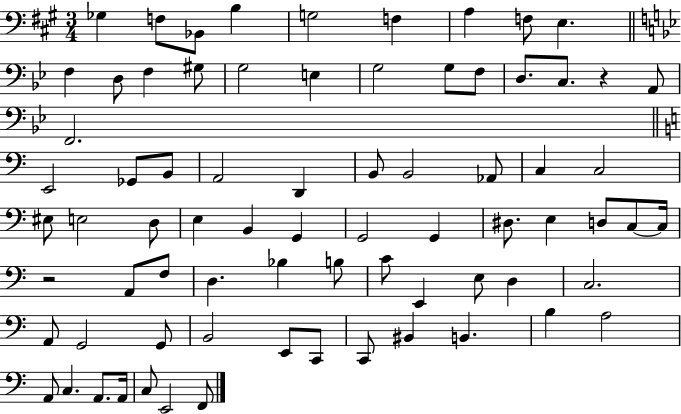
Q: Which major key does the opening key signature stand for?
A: A major